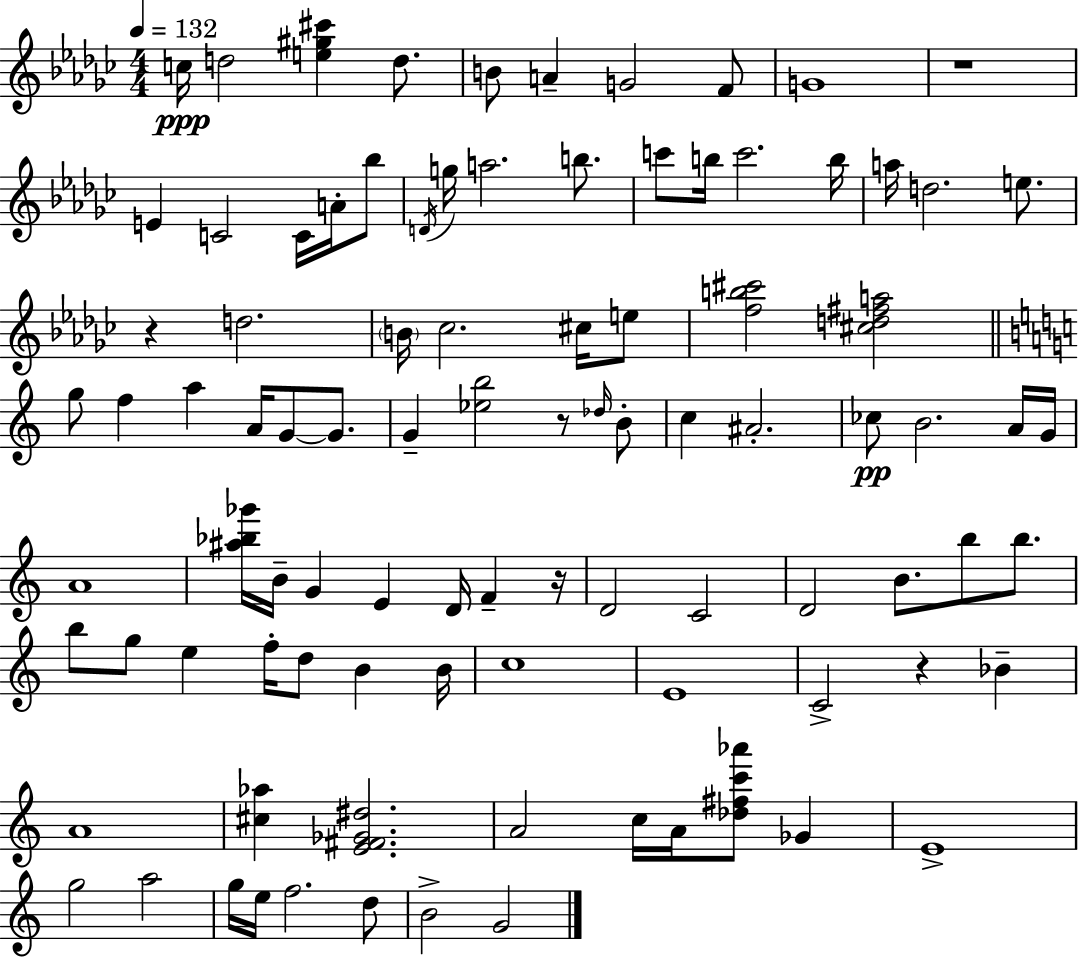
{
  \clef treble
  \numericTimeSignature
  \time 4/4
  \key ees \minor
  \tempo 4 = 132
  c''16\ppp d''2 <e'' gis'' cis'''>4 d''8. | b'8 a'4-- g'2 f'8 | g'1 | r1 | \break e'4 c'2 c'16 a'16-. bes''8 | \acciaccatura { d'16 } g''16 a''2. b''8. | c'''8 b''16 c'''2. b''16 | a''16 d''2. e''8. | \break r4 d''2. | \parenthesize b'16 ces''2. cis''16 e''8 | <f'' b'' cis'''>2 <cis'' d'' fis'' a''>2 | \bar "||" \break \key c \major g''8 f''4 a''4 a'16 g'8~ g'8. | g'4-- <ees'' b''>2 r8 \grace { des''16 } b'8-. | c''4 ais'2.-. | ces''8\pp b'2. a'16 g'16 | \break a'1 | <ais'' bes'' ges'''>16 b'16-- g'4 e'4 d'16 f'4-- r16 | d'2 c'2 | d'2 b'8. b''8 b''8. | \break b''8 g''8 e''4 f''16-. d''8 b'4 b'16 | c''1 | e'1 | c'2-> r4 bes'4-- | \break a'1 | <cis'' aes''>4 <e' fis' ges' dis''>2. | a'2 c''16 a'16 <des'' fis'' c''' aes'''>8 ges'4 | e'1-> | \break g''2 a''2 | g''16 e''16 f''2. d''8 | b'2-> g'2 | \bar "|."
}